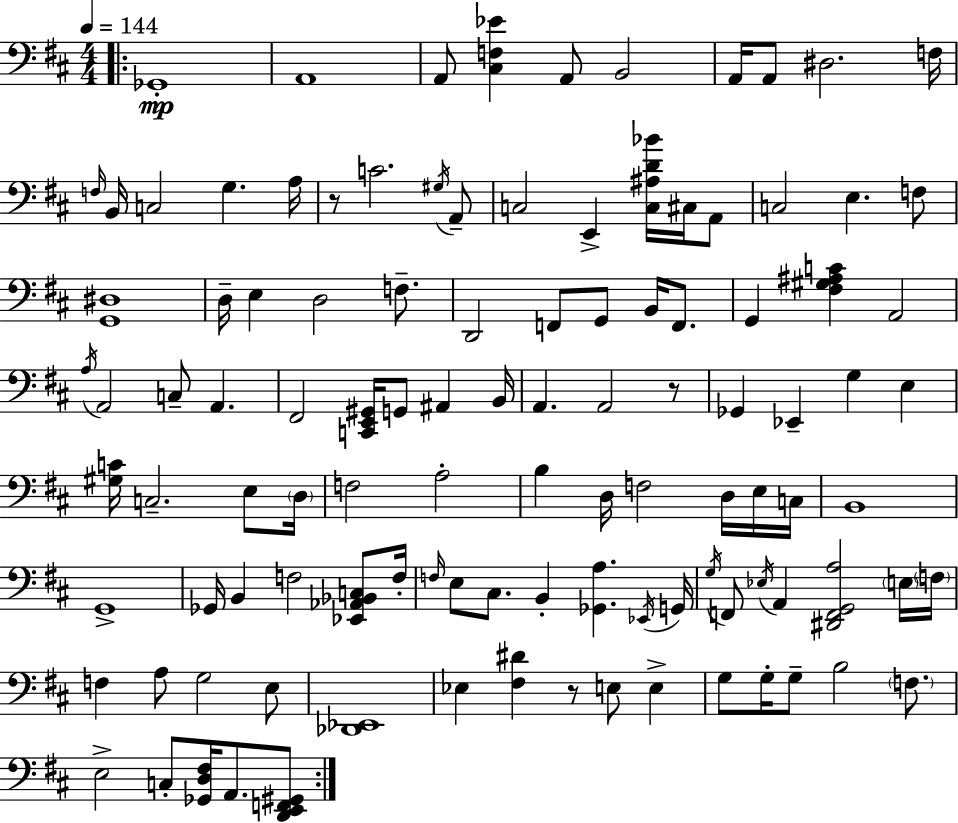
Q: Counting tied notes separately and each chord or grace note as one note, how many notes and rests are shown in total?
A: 109